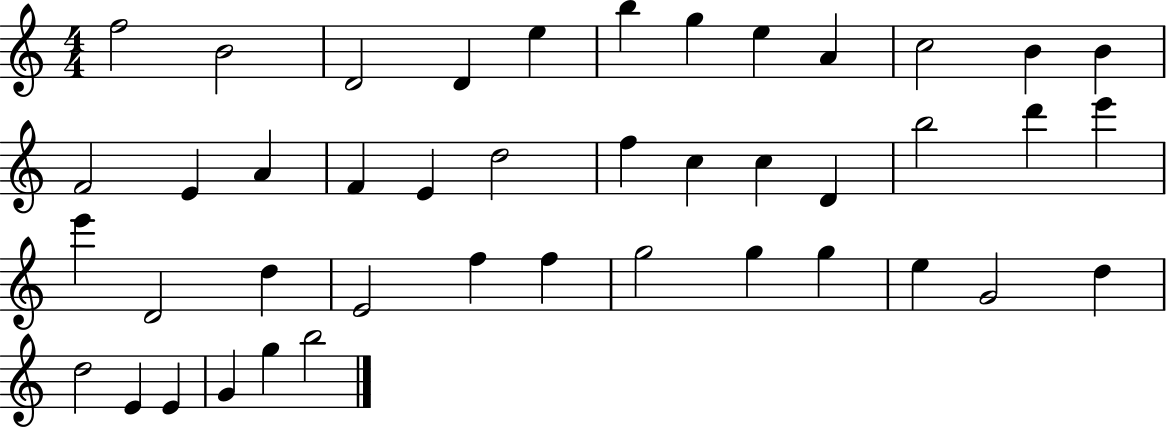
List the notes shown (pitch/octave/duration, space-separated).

F5/h B4/h D4/h D4/q E5/q B5/q G5/q E5/q A4/q C5/h B4/q B4/q F4/h E4/q A4/q F4/q E4/q D5/h F5/q C5/q C5/q D4/q B5/h D6/q E6/q E6/q D4/h D5/q E4/h F5/q F5/q G5/h G5/q G5/q E5/q G4/h D5/q D5/h E4/q E4/q G4/q G5/q B5/h